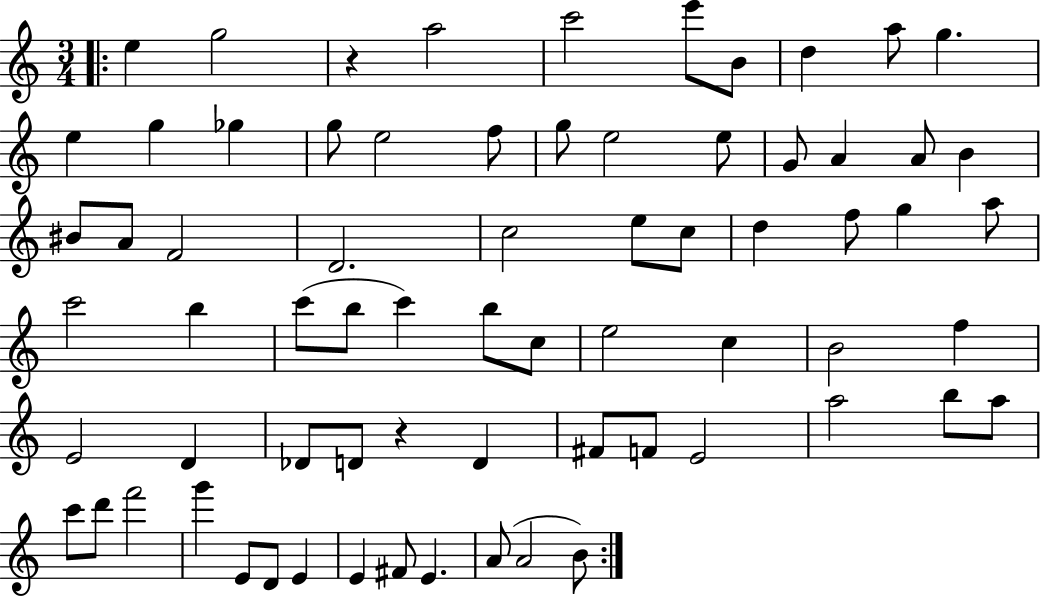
{
  \clef treble
  \numericTimeSignature
  \time 3/4
  \key c \major
  \repeat volta 2 { \bar ".|:" e''4 g''2 | r4 a''2 | c'''2 e'''8 b'8 | d''4 a''8 g''4. | \break e''4 g''4 ges''4 | g''8 e''2 f''8 | g''8 e''2 e''8 | g'8 a'4 a'8 b'4 | \break bis'8 a'8 f'2 | d'2. | c''2 e''8 c''8 | d''4 f''8 g''4 a''8 | \break c'''2 b''4 | c'''8( b''8 c'''4) b''8 c''8 | e''2 c''4 | b'2 f''4 | \break e'2 d'4 | des'8 d'8 r4 d'4 | fis'8 f'8 e'2 | a''2 b''8 a''8 | \break c'''8 d'''8 f'''2 | g'''4 e'8 d'8 e'4 | e'4 fis'8 e'4. | a'8( a'2 b'8) | \break }
}